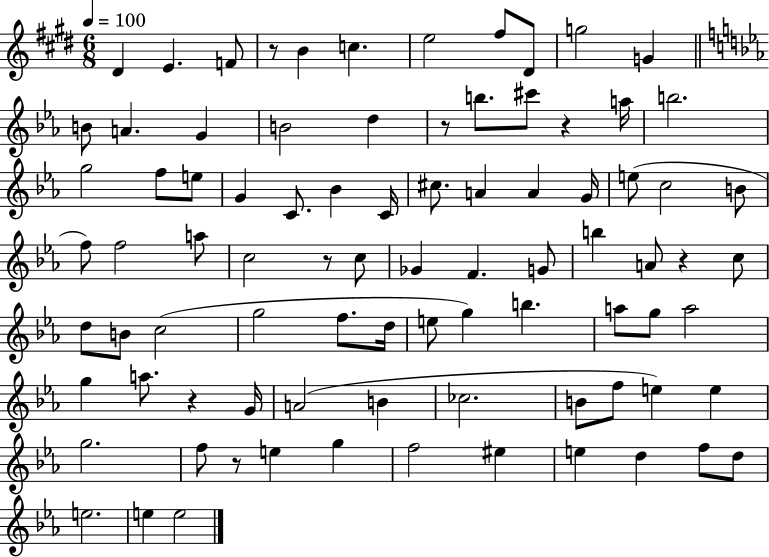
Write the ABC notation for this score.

X:1
T:
M:6/8
L:1/8
Q:1/4=100
K:E
D2 E3 =F | z B2 =c3 | e4 f D | =g4 =G2 ||
K:Cm
=B =A3 G2 | =B4 d2 | z =b3/2 ^c' z2 =a/2 | =b6 |
g4 f =e | G2 C3/2 B2 C/2 | ^c3/2 =A2 =A2 G/2 | (=e c4 =B |
f) f4 =a | c4 z c | _G2 F3 =G | =b2 =A z2 c |
d =B (c4 | g4 f3/2 d/2 | =e g2) =b3 | =a g =a4 |
g2 =a3/2 z2 G/2 | (=A4 =B2 | _c6 | =B f =e2) =e2 |
g6 | f z =e2 g2 | f4 ^e2 | =e2 d2 f d |
=e6 | =e2 =e4 |]